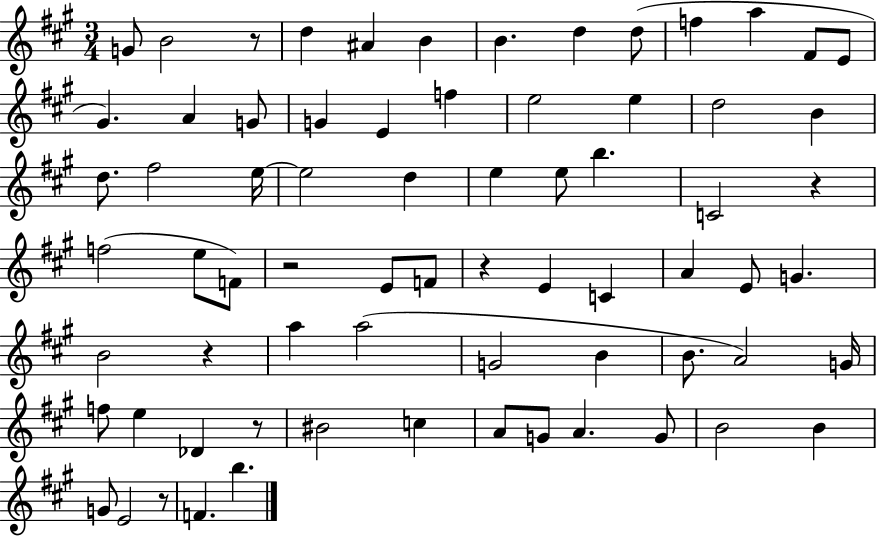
G4/e B4/h R/e D5/q A#4/q B4/q B4/q. D5/q D5/e F5/q A5/q F#4/e E4/e G#4/q. A4/q G4/e G4/q E4/q F5/q E5/h E5/q D5/h B4/q D5/e. F#5/h E5/s E5/h D5/q E5/q E5/e B5/q. C4/h R/q F5/h E5/e F4/e R/h E4/e F4/e R/q E4/q C4/q A4/q E4/e G4/q. B4/h R/q A5/q A5/h G4/h B4/q B4/e. A4/h G4/s F5/e E5/q Db4/q R/e B#4/h C5/q A4/e G4/e A4/q. G4/e B4/h B4/q G4/e E4/h R/e F4/q. B5/q.